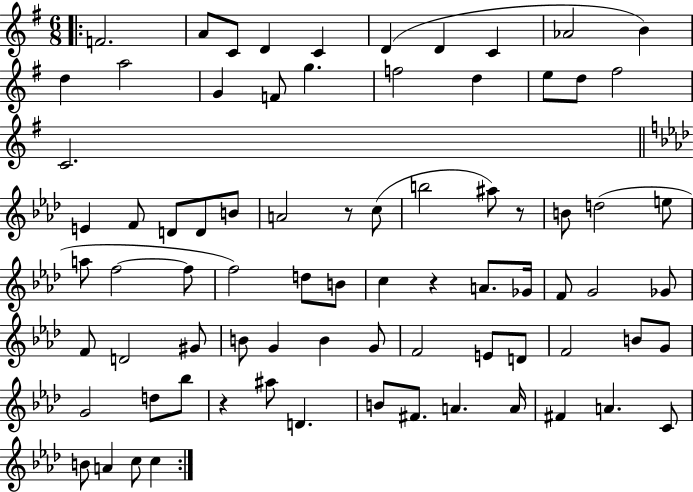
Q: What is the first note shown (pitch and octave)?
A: F4